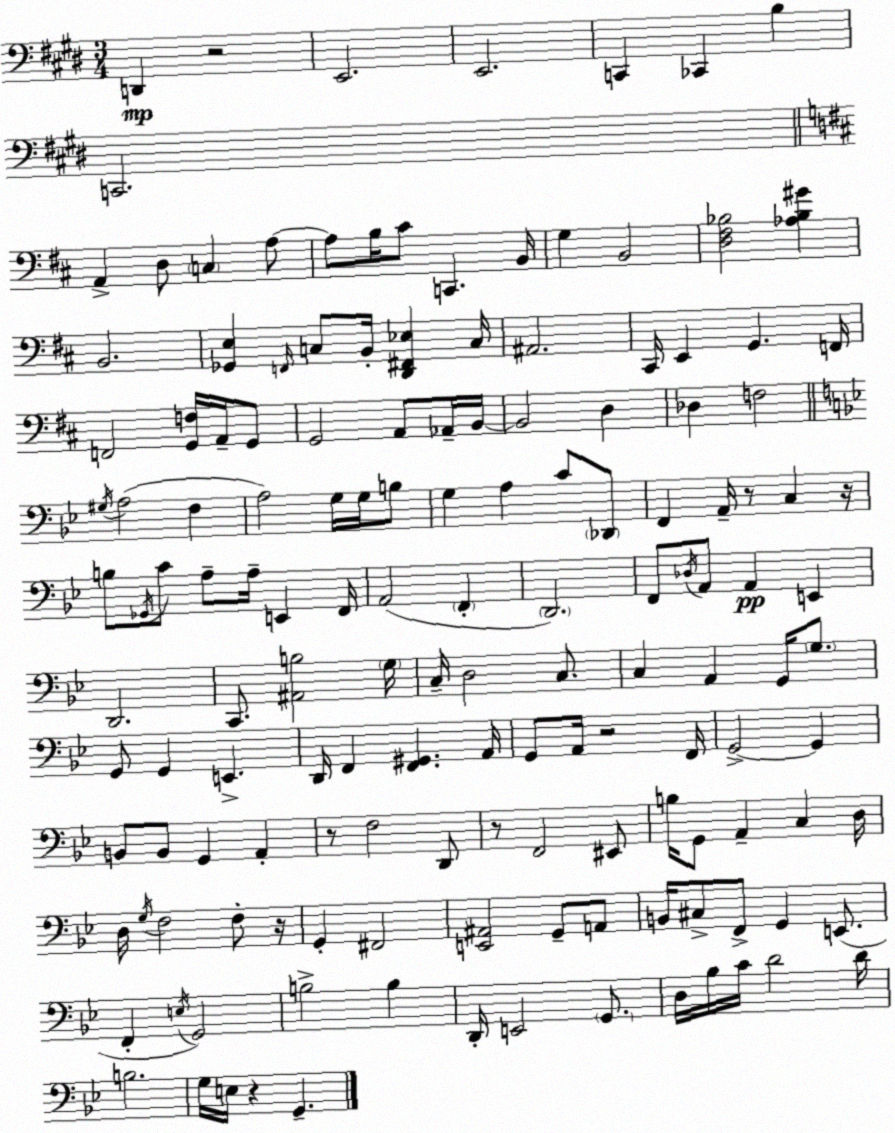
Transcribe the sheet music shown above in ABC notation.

X:1
T:
M:3/4
L:1/8
K:E clef=bass
!mp!=D,,2 z4 | E,,6 | E,,6 | =C,,2 _C,,2 B,2 |
=C,,6 ||
K:D clef=bass
!accent!A,,2 D, =C,2 A,- | A, B,/2 C =C,,3 B,,/2 | G,2 B,,4 | [D,F,_B,]4 [_A,_B,^G]2 |
B,,6 | [_G,,E,]2 {=F,,/2} =C, .B,,/2 [D,,^F,,_E,]2 =C,/2 | ^A,,6 | C,,/2 E,,2 G,,3 =F,,/2 |
=F,,4 [G,,=F,]/2 !tenuto!A,,/2 G,, | G,,4 A,, !tenuto!_A,,/2 B,,/2- | B,,4 D,2 | _D,2 =F,4 ||
K:Bb clef=bass
{/^G,/2} (A,4 F,2 | A,4) G,/2 G,/2 =B, | G,2 A,2 C _D,, | F,,2 !tenuto!A,,/2 z C,2 z/2 |
=B, {/_G,,/2} C !tenuto!A, !tenuto!A,/2 =E,,2 F,,/2 | (A,,4 .F,,2 | D,,6) | F,, {/_D,/2} A,, !pp!A,,2 =E,,2 |
D,,6 | C,,3/2 [^A,,=B,]4 G,/2 | !tenuto!C,/2 D,4 C,3/2 | C,2 A,,2 G,,/2 G,3/2 |
G,, G,,2 !accent!=E,,3 | D,,/2 F,,2 [F,,^G,,]3 A,,/2 | G,, A,,/2 z4 F,,/2 | !accent!G,,4- G,,2 |
=B,, =B,, G,,2 .A,,2 | z F,4 D,, | z F,,4 ^E,, | =B,/2 G,, !tenuto!A,,2 C,2 D,/2 |
D,/2 {/G,/2} F,4 .F, z/2 | .G,,2 ^F,,4 | [=E,,^A,,]4 !tenuto!G,, =A,, | =B,,/2 !accent!^C, !accent!F,, G,,2 (=E,,3/2 |
.F,,2 {/=E,/2} G,,4) | !accent!=B,4 =B,2 | .D,,/2 =E,,4 G,,3/2 | D,/2 B,/2 C/2 D4 D/2 |
=B,6 | G,/2 =E,/2 z2 !tenuto!G,,3 |]